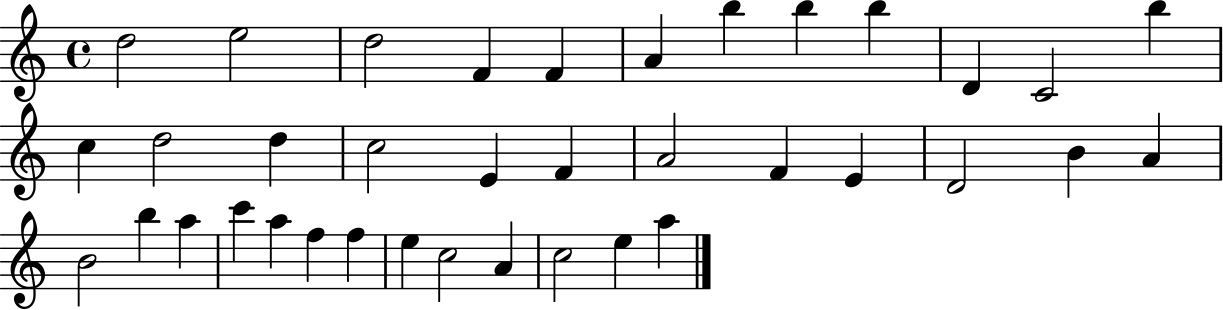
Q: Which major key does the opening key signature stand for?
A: C major